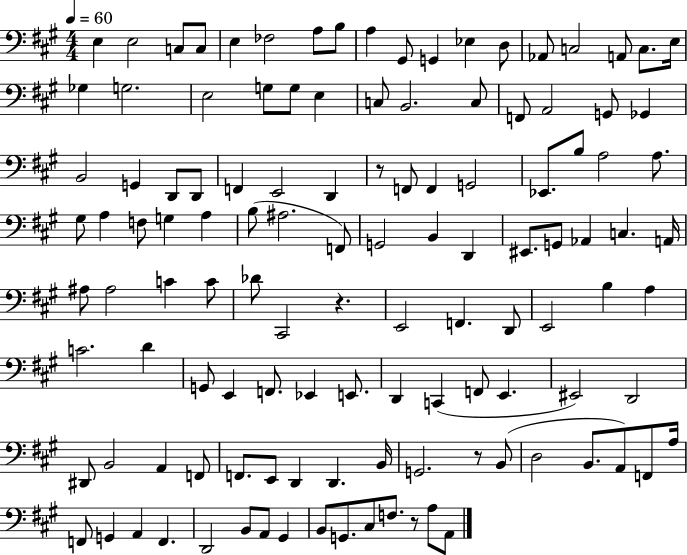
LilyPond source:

{
  \clef bass
  \numericTimeSignature
  \time 4/4
  \key a \major
  \tempo 4 = 60
  e4 e2 c8 c8 | e4 fes2 a8 b8 | a4 gis,8 g,4 ees4 d8 | aes,8 c2 a,8 c8. e16 | \break ges4 g2. | e2 g8 g8 e4 | c8 b,2. c8 | f,8 a,2 g,8 ges,4 | \break b,2 g,4 d,8 d,8 | f,4 e,2 d,4 | r8 f,8 f,4 g,2 | ees,8. b8 a2 a8. | \break gis8 a4 f8 g4 a4 | b8( ais2. f,8) | g,2 b,4 d,4 | eis,8. g,8 aes,4 c4. a,16 | \break ais8 ais2 c'4 c'8 | des'8 cis,2 r4. | e,2 f,4. d,8 | e,2 b4 a4 | \break c'2. d'4 | g,8 e,4 f,8. ees,4 e,8. | d,4 c,4( f,8 e,4. | eis,2) d,2 | \break dis,8 b,2 a,4 f,8 | f,8. e,8 d,4 d,4. b,16 | g,2. r8 b,8( | d2 b,8. a,8) f,8 a16 | \break f,8 g,4 a,4 f,4. | d,2 b,8 a,8 gis,4 | b,8 g,8. cis8 f8. r8 a8 a,8 | \bar "|."
}